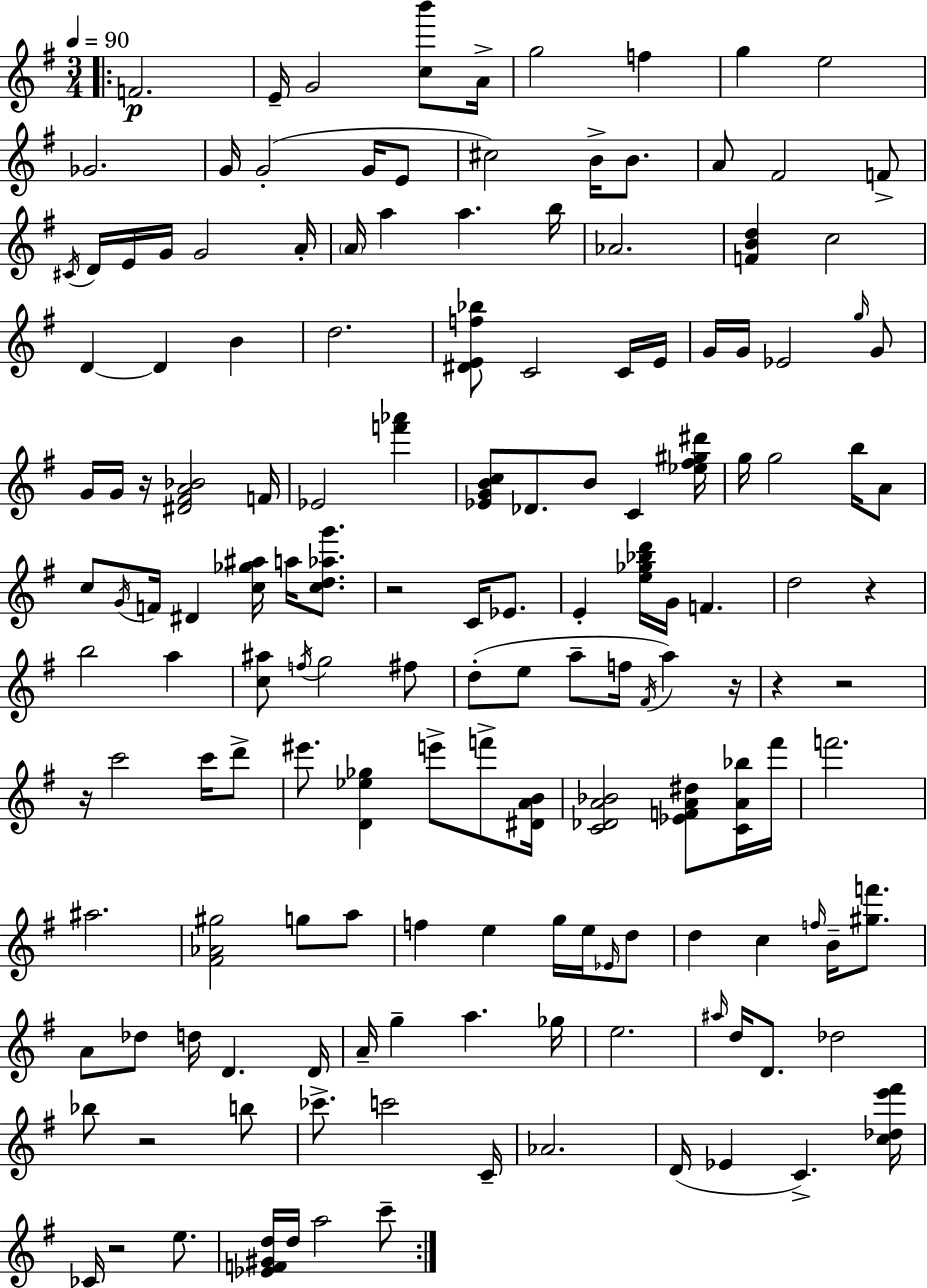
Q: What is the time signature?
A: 3/4